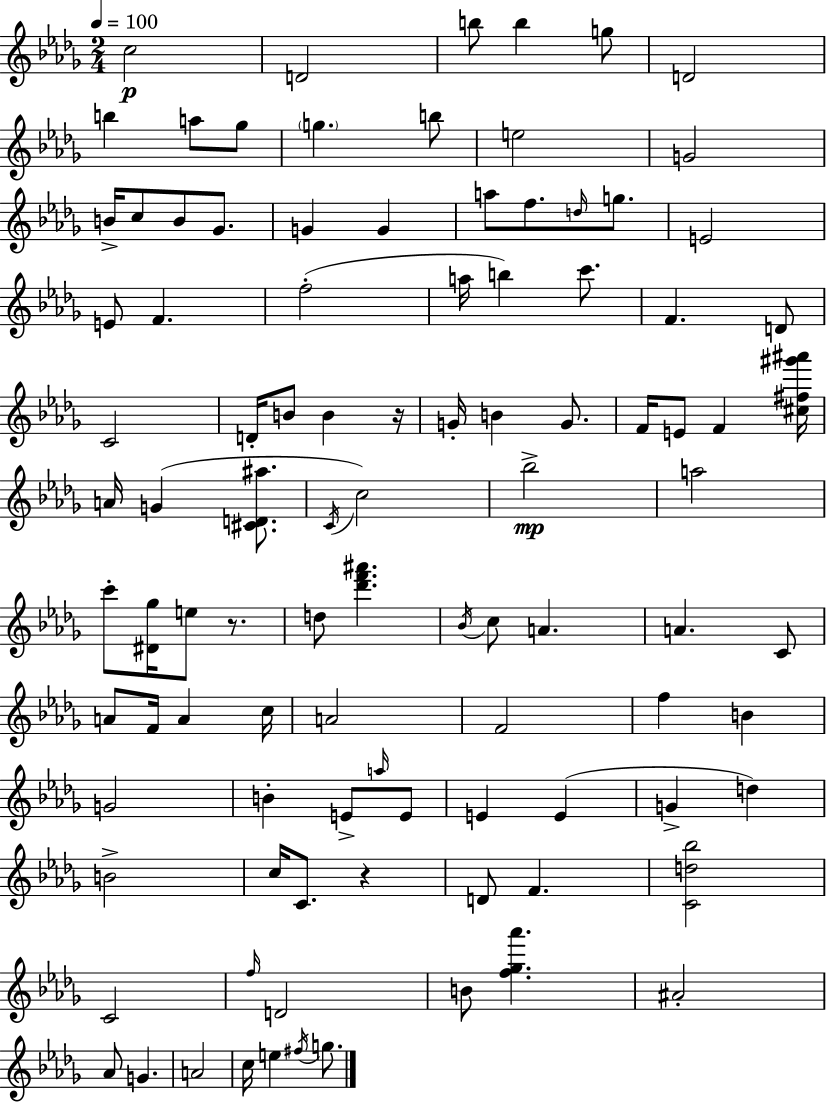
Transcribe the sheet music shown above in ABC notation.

X:1
T:
M:2/4
L:1/8
Q:1/4=100
K:Bbm
!p!c4 | =D4 | =b =b2 =g | =D4 |
=b2 =a g | =g3 =b | =e4 | =G4 |
!accent!=B/2 c =B G3/2 | =G2 =G2 | =a f3/2 {=d/2} =g3/2 | =E4 |
=E F3 | (.f4 | =a/2 =b2) c'3/2 | F3 =D |
C4 | .=D/2 =B =B2 z/2 | .=G/2 =B2 =G3/2 | F/2 =E F2 [^c^f^g'^a']/2 |
=A/2 (=G2 [^C=D^a]3/2 | {/C/2} c4) | !mp!!accent!b4 | =a4 |
.c' [^Dg]/2 =e z3/2 | =d [_d'f'^a']3 | {/B/2} c =A3 | =A3 C |
=A F/2 =A2 c/2 | =A4 | F4 | f2 =B2 |
=G4 | .=B2 !accent!=E {=a/2} =E | =E2 (=E2 | !accent!=G2 =d2) |
!accent!=B4 | c/2 C3/2 z2 | =D F3 | [C=db]4 |
C4 | {f/2} =D4 | =B [fga']3 | .^A4 |
A =G3 | =A4 | c/2 =e2 {/^f/2} =g3/2 |]